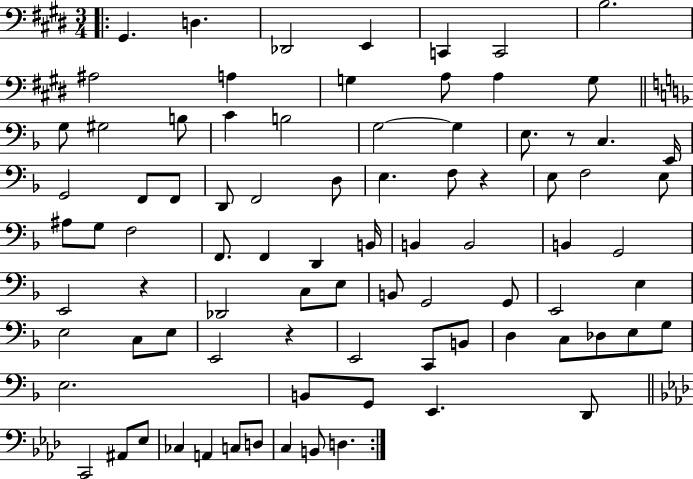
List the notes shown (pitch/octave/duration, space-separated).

G#2/q. D3/q. Db2/h E2/q C2/q C2/h B3/h. A#3/h A3/q G3/q A3/e A3/q G3/e G3/e G#3/h B3/e C4/q B3/h G3/h G3/q E3/e. R/e C3/q. E2/s G2/h F2/e F2/e D2/e F2/h D3/e E3/q. F3/e R/q E3/e F3/h E3/e A#3/e G3/e F3/h F2/e. F2/q D2/q B2/s B2/q B2/h B2/q G2/h E2/h R/q Db2/h C3/e E3/e B2/e G2/h G2/e E2/h E3/q E3/h C3/e E3/e E2/h R/q E2/h C2/e B2/e D3/q C3/e Db3/e E3/e G3/e E3/h. B2/e G2/e E2/q. D2/e C2/h A#2/e Eb3/e Cb3/q A2/q C3/e D3/e C3/q B2/e D3/q.